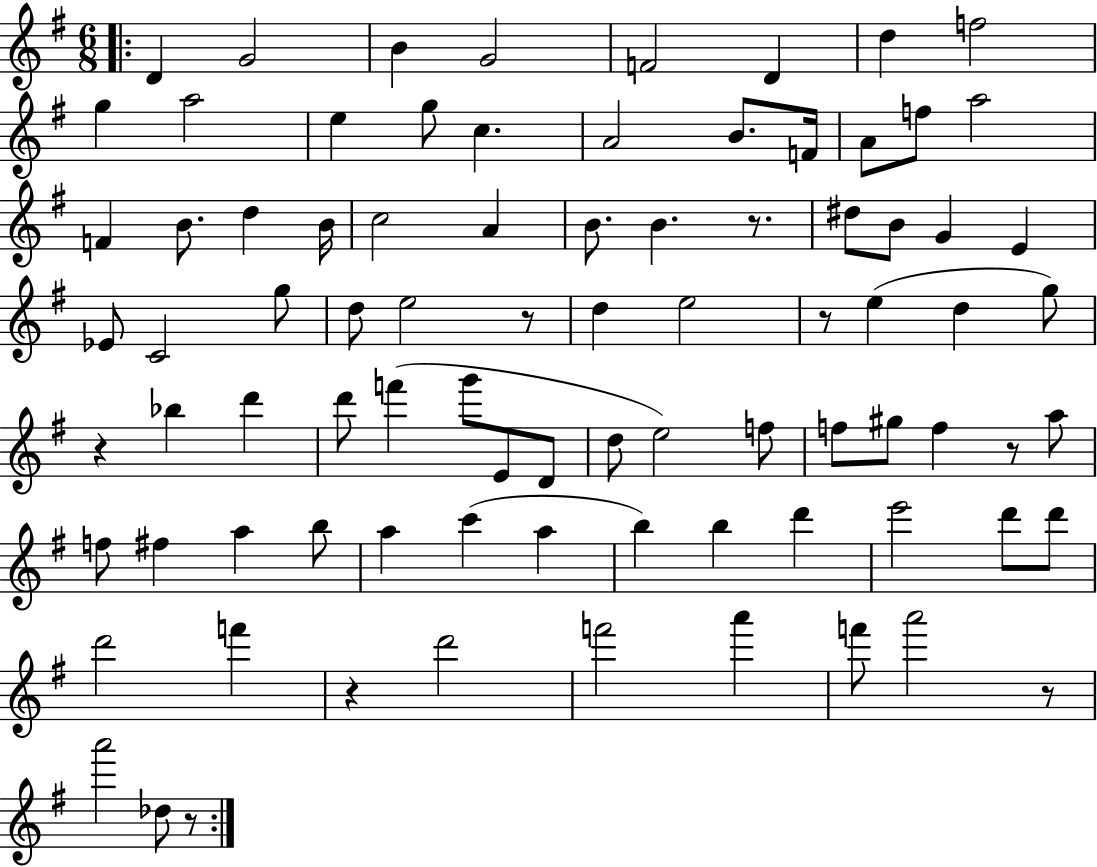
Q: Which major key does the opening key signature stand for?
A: G major